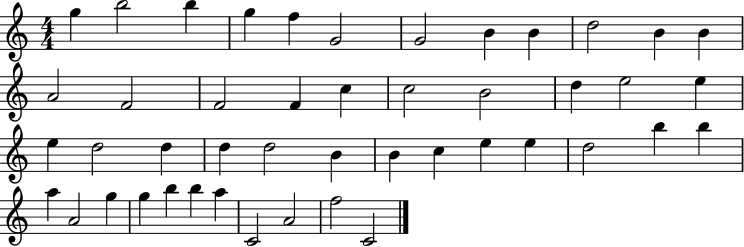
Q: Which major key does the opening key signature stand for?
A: C major